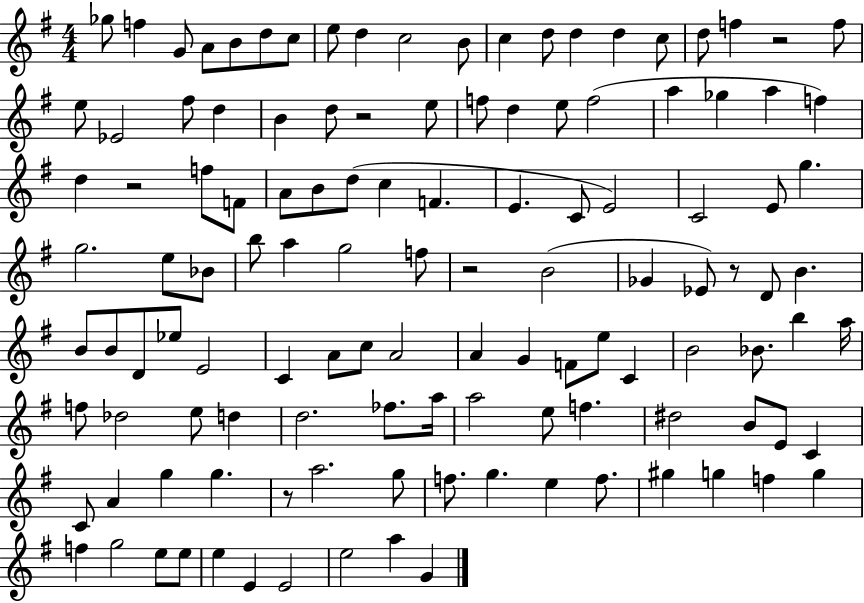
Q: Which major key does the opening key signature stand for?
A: G major